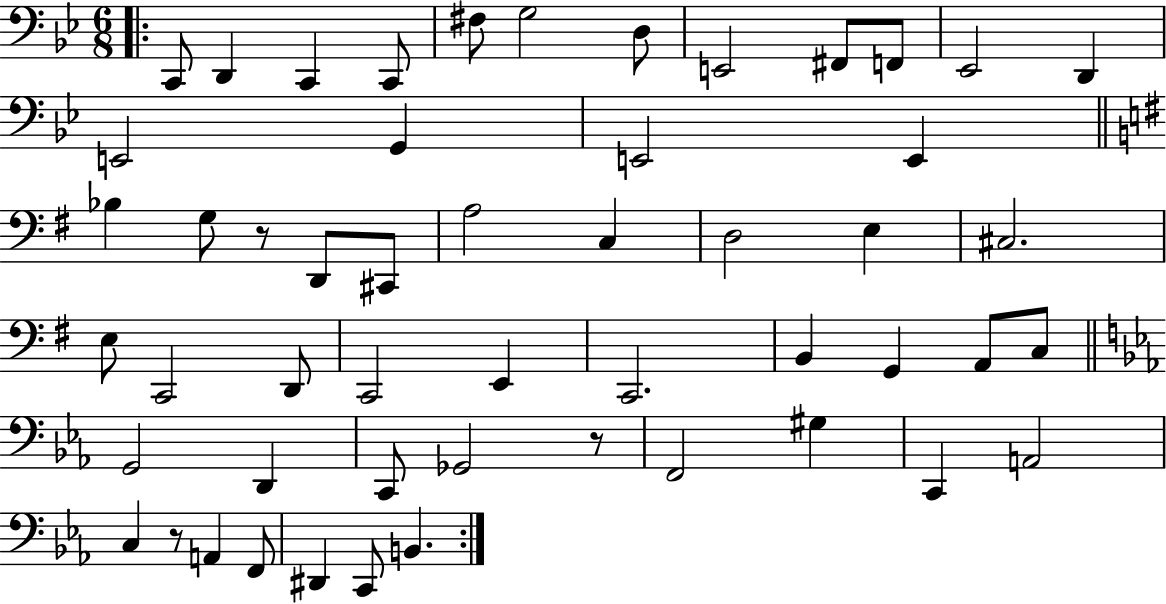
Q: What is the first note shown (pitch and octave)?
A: C2